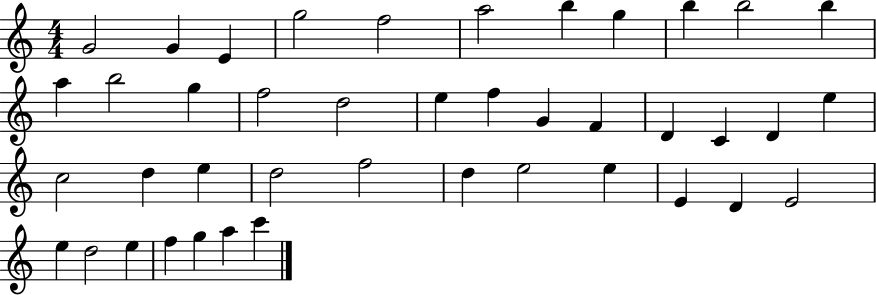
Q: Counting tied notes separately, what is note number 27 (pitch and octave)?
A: E5